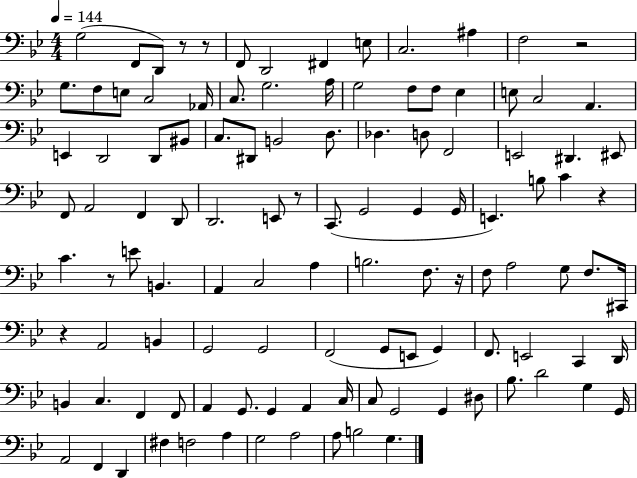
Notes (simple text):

G3/h F2/e D2/e R/e R/e F2/e D2/h F#2/q E3/e C3/h. A#3/q F3/h R/h G3/e. F3/e E3/e C3/h Ab2/s C3/e. G3/h. A3/s G3/h F3/e F3/e Eb3/q E3/e C3/h A2/q. E2/q D2/h D2/e B#2/e C3/e. D#2/e B2/h D3/e. Db3/q. D3/e F2/h E2/h D#2/q. E#2/e F2/e A2/h F2/q D2/e D2/h. E2/e R/e C2/e. G2/h G2/q G2/s E2/q. B3/e C4/q R/q C4/q. R/e E4/e B2/q. A2/q C3/h A3/q B3/h. F3/e. R/s F3/e A3/h G3/e F3/e. C#2/s R/q A2/h B2/q G2/h G2/h F2/h G2/e E2/e G2/q F2/e. E2/h C2/q D2/s B2/q C3/q. F2/q F2/e A2/q G2/e. G2/q A2/q C3/s C3/e G2/h G2/q D#3/e Bb3/e. D4/h G3/q G2/s A2/h F2/q D2/q F#3/q F3/h A3/q G3/h A3/h A3/e B3/h G3/q.